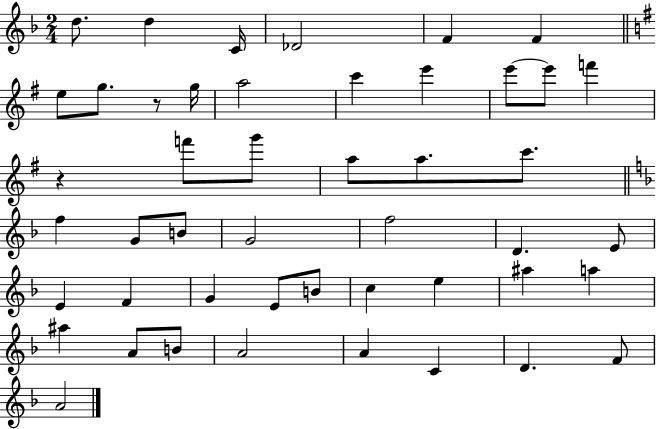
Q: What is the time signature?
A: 2/4